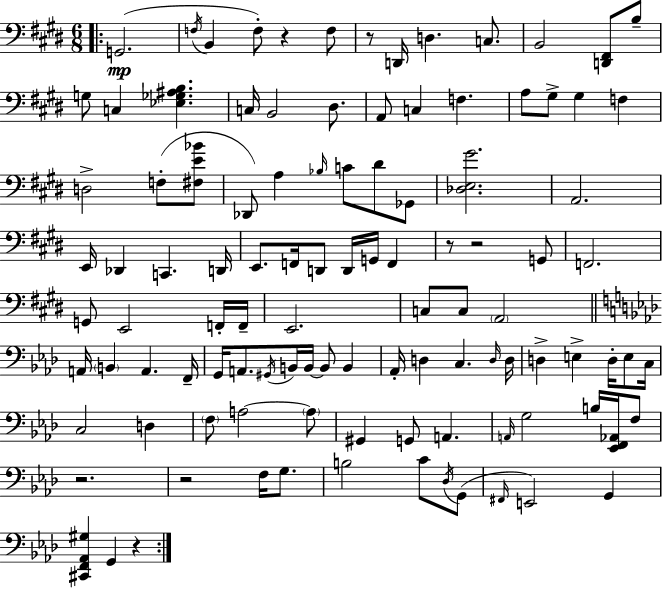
G2/h. {F3/s} B2/q F3/e R/q F3/e R/e D2/s D3/q. C3/e. B2/h [D2,F#2]/e B3/e G3/e C3/q [Eb3,Gb3,A#3,B3]/q. C3/s B2/h D#3/e. A2/e C3/q F3/q. A3/e G#3/e G#3/q F3/q D3/h F3/e [F#3,E4,Bb4]/e Db2/e A3/q {Bb3/s} C4/e D#4/e Gb2/e [Db3,E3,G#4]/h. A2/h. E2/s Db2/q C2/q. D2/s E2/e. F2/s D2/e D2/s G2/s F2/q R/e R/h G2/e F2/h. G2/e E2/h F2/s F2/s E2/h. C3/e C3/e A2/h A2/s B2/q A2/q. F2/s G2/s A2/e. {G#2/s} B2/s B2/s B2/e B2/q Ab2/s D3/q C3/q. {D3/s} D3/s D3/q E3/q D3/s E3/e C3/s C3/h D3/q F3/e A3/h A3/e G#2/q G2/e A2/q. {A2/s} G3/h B3/s [Eb2,F2,Ab2]/s F3/e R/h. R/h F3/s G3/e. B3/h C4/e {Db3/s} G2/e {F#2/s} E2/h G2/q [C#2,F2,Ab2,G#3]/q G2/q R/q